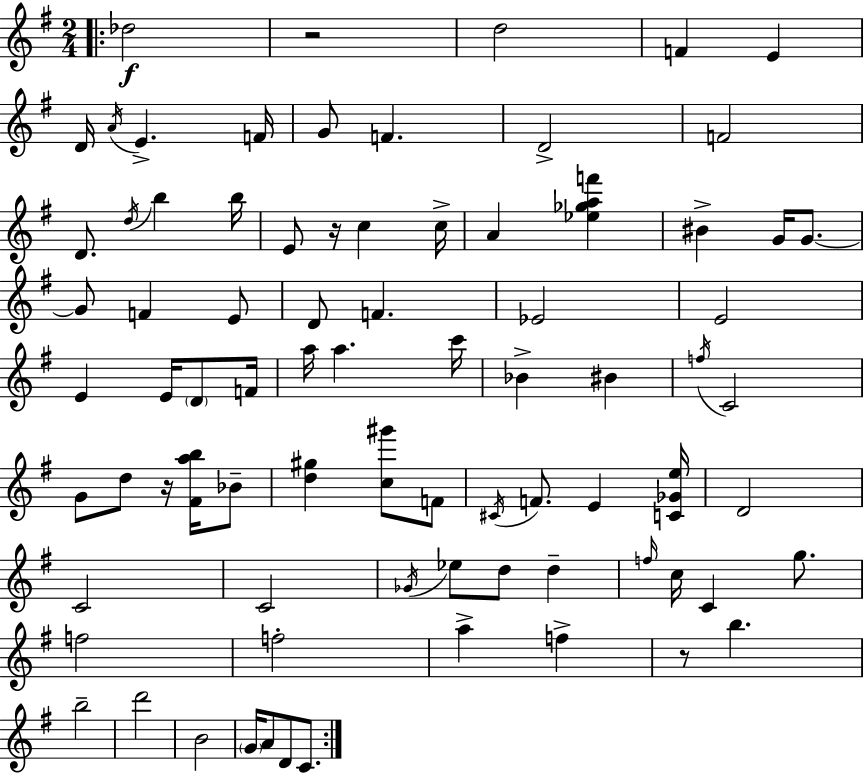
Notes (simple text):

Db5/h R/h D5/h F4/q E4/q D4/s {A4/s} E4/q. F4/s G4/e F4/q. D4/h F4/h D4/e. {D5/s} B5/q B5/s E4/e R/s C5/q C5/s A4/q [Eb5,Gb5,A5,F6]/q B#4/q G4/s G4/e. G4/e F4/q E4/e D4/e F4/q. Eb4/h E4/h E4/q E4/s D4/e F4/s A5/s A5/q. C6/s Bb4/q B#4/q {F5/s} C4/h G4/e D5/e R/s [F#4,A5,B5]/s Bb4/e [D5,G#5]/q [C5,G#6]/e F4/e {C#4/s} F4/e. E4/q [C4,Gb4,E5]/s D4/h C4/h C4/h {Gb4/s} Eb5/e D5/e D5/q {F5/s} C5/s C4/q G5/e. F5/h F5/h A5/q F5/q R/e B5/q. B5/h D6/h B4/h G4/s A4/e D4/e C4/e.